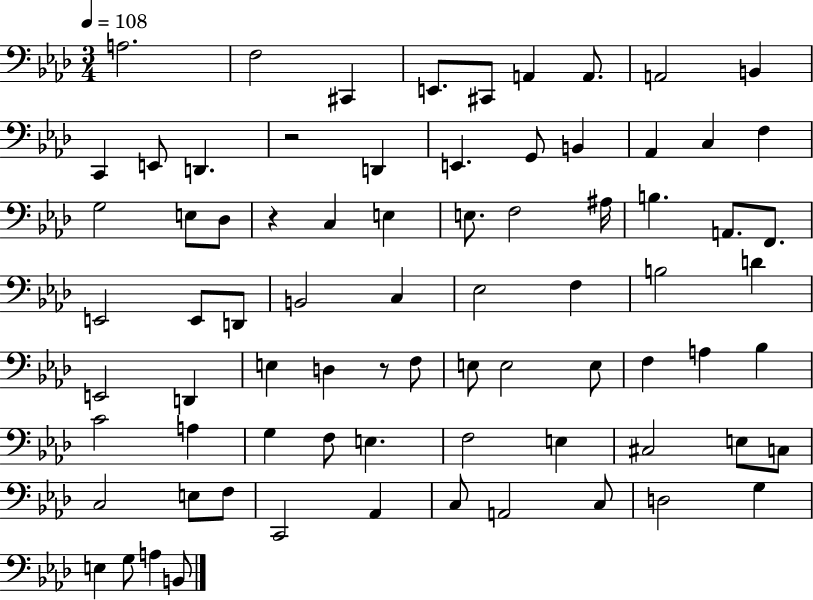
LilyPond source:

{
  \clef bass
  \numericTimeSignature
  \time 3/4
  \key aes \major
  \tempo 4 = 108
  a2. | f2 cis,4 | e,8. cis,8 a,4 a,8. | a,2 b,4 | \break c,4 e,8 d,4. | r2 d,4 | e,4. g,8 b,4 | aes,4 c4 f4 | \break g2 e8 des8 | r4 c4 e4 | e8. f2 ais16 | b4. a,8. f,8. | \break e,2 e,8 d,8 | b,2 c4 | ees2 f4 | b2 d'4 | \break e,2 d,4 | e4 d4 r8 f8 | e8 e2 e8 | f4 a4 bes4 | \break c'2 a4 | g4 f8 e4. | f2 e4 | cis2 e8 c8 | \break c2 e8 f8 | c,2 aes,4 | c8 a,2 c8 | d2 g4 | \break e4 g8 a4 b,8 | \bar "|."
}